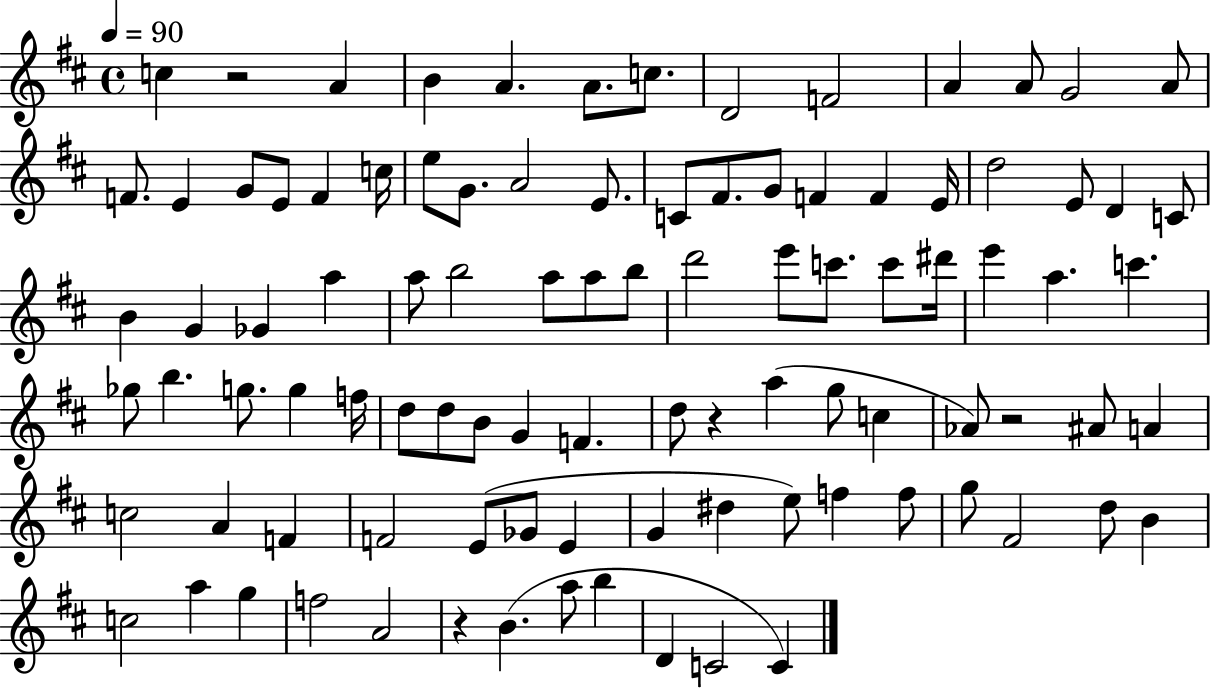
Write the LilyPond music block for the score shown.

{
  \clef treble
  \time 4/4
  \defaultTimeSignature
  \key d \major
  \tempo 4 = 90
  c''4 r2 a'4 | b'4 a'4. a'8. c''8. | d'2 f'2 | a'4 a'8 g'2 a'8 | \break f'8. e'4 g'8 e'8 f'4 c''16 | e''8 g'8. a'2 e'8. | c'8 fis'8. g'8 f'4 f'4 e'16 | d''2 e'8 d'4 c'8 | \break b'4 g'4 ges'4 a''4 | a''8 b''2 a''8 a''8 b''8 | d'''2 e'''8 c'''8. c'''8 dis'''16 | e'''4 a''4. c'''4. | \break ges''8 b''4. g''8. g''4 f''16 | d''8 d''8 b'8 g'4 f'4. | d''8 r4 a''4( g''8 c''4 | aes'8) r2 ais'8 a'4 | \break c''2 a'4 f'4 | f'2 e'8( ges'8 e'4 | g'4 dis''4 e''8) f''4 f''8 | g''8 fis'2 d''8 b'4 | \break c''2 a''4 g''4 | f''2 a'2 | r4 b'4.( a''8 b''4 | d'4 c'2 c'4) | \break \bar "|."
}